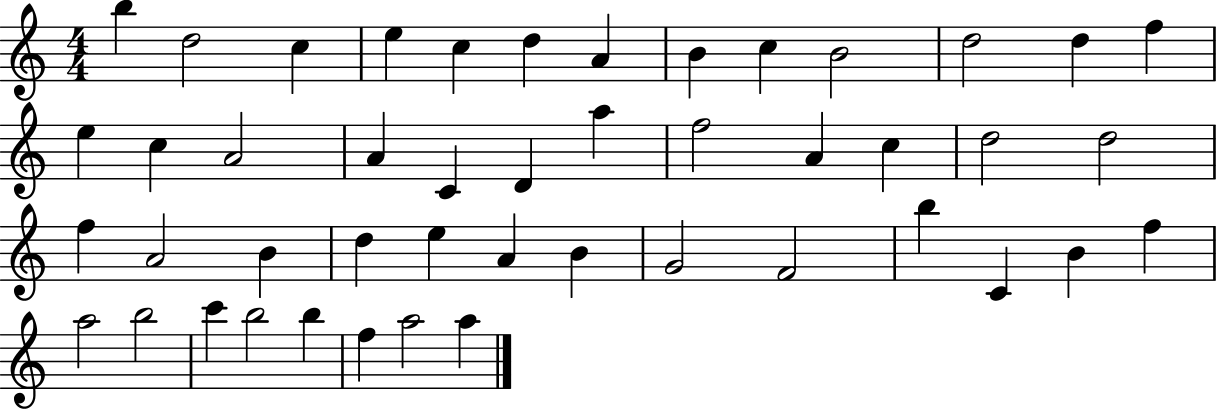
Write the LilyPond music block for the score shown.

{
  \clef treble
  \numericTimeSignature
  \time 4/4
  \key c \major
  b''4 d''2 c''4 | e''4 c''4 d''4 a'4 | b'4 c''4 b'2 | d''2 d''4 f''4 | \break e''4 c''4 a'2 | a'4 c'4 d'4 a''4 | f''2 a'4 c''4 | d''2 d''2 | \break f''4 a'2 b'4 | d''4 e''4 a'4 b'4 | g'2 f'2 | b''4 c'4 b'4 f''4 | \break a''2 b''2 | c'''4 b''2 b''4 | f''4 a''2 a''4 | \bar "|."
}